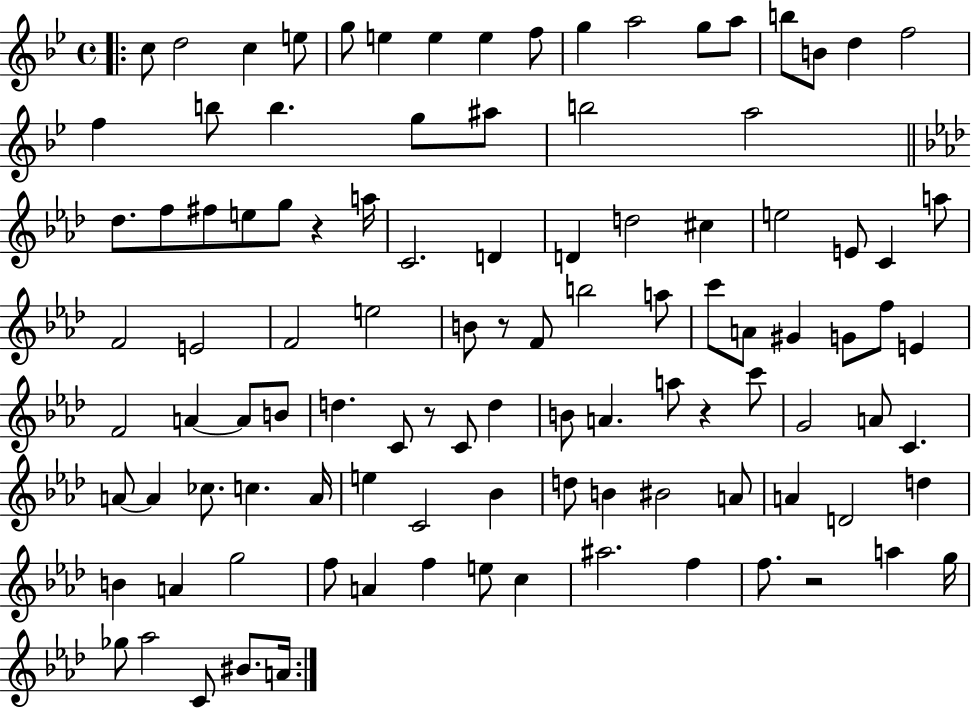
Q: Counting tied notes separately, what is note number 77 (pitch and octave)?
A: D5